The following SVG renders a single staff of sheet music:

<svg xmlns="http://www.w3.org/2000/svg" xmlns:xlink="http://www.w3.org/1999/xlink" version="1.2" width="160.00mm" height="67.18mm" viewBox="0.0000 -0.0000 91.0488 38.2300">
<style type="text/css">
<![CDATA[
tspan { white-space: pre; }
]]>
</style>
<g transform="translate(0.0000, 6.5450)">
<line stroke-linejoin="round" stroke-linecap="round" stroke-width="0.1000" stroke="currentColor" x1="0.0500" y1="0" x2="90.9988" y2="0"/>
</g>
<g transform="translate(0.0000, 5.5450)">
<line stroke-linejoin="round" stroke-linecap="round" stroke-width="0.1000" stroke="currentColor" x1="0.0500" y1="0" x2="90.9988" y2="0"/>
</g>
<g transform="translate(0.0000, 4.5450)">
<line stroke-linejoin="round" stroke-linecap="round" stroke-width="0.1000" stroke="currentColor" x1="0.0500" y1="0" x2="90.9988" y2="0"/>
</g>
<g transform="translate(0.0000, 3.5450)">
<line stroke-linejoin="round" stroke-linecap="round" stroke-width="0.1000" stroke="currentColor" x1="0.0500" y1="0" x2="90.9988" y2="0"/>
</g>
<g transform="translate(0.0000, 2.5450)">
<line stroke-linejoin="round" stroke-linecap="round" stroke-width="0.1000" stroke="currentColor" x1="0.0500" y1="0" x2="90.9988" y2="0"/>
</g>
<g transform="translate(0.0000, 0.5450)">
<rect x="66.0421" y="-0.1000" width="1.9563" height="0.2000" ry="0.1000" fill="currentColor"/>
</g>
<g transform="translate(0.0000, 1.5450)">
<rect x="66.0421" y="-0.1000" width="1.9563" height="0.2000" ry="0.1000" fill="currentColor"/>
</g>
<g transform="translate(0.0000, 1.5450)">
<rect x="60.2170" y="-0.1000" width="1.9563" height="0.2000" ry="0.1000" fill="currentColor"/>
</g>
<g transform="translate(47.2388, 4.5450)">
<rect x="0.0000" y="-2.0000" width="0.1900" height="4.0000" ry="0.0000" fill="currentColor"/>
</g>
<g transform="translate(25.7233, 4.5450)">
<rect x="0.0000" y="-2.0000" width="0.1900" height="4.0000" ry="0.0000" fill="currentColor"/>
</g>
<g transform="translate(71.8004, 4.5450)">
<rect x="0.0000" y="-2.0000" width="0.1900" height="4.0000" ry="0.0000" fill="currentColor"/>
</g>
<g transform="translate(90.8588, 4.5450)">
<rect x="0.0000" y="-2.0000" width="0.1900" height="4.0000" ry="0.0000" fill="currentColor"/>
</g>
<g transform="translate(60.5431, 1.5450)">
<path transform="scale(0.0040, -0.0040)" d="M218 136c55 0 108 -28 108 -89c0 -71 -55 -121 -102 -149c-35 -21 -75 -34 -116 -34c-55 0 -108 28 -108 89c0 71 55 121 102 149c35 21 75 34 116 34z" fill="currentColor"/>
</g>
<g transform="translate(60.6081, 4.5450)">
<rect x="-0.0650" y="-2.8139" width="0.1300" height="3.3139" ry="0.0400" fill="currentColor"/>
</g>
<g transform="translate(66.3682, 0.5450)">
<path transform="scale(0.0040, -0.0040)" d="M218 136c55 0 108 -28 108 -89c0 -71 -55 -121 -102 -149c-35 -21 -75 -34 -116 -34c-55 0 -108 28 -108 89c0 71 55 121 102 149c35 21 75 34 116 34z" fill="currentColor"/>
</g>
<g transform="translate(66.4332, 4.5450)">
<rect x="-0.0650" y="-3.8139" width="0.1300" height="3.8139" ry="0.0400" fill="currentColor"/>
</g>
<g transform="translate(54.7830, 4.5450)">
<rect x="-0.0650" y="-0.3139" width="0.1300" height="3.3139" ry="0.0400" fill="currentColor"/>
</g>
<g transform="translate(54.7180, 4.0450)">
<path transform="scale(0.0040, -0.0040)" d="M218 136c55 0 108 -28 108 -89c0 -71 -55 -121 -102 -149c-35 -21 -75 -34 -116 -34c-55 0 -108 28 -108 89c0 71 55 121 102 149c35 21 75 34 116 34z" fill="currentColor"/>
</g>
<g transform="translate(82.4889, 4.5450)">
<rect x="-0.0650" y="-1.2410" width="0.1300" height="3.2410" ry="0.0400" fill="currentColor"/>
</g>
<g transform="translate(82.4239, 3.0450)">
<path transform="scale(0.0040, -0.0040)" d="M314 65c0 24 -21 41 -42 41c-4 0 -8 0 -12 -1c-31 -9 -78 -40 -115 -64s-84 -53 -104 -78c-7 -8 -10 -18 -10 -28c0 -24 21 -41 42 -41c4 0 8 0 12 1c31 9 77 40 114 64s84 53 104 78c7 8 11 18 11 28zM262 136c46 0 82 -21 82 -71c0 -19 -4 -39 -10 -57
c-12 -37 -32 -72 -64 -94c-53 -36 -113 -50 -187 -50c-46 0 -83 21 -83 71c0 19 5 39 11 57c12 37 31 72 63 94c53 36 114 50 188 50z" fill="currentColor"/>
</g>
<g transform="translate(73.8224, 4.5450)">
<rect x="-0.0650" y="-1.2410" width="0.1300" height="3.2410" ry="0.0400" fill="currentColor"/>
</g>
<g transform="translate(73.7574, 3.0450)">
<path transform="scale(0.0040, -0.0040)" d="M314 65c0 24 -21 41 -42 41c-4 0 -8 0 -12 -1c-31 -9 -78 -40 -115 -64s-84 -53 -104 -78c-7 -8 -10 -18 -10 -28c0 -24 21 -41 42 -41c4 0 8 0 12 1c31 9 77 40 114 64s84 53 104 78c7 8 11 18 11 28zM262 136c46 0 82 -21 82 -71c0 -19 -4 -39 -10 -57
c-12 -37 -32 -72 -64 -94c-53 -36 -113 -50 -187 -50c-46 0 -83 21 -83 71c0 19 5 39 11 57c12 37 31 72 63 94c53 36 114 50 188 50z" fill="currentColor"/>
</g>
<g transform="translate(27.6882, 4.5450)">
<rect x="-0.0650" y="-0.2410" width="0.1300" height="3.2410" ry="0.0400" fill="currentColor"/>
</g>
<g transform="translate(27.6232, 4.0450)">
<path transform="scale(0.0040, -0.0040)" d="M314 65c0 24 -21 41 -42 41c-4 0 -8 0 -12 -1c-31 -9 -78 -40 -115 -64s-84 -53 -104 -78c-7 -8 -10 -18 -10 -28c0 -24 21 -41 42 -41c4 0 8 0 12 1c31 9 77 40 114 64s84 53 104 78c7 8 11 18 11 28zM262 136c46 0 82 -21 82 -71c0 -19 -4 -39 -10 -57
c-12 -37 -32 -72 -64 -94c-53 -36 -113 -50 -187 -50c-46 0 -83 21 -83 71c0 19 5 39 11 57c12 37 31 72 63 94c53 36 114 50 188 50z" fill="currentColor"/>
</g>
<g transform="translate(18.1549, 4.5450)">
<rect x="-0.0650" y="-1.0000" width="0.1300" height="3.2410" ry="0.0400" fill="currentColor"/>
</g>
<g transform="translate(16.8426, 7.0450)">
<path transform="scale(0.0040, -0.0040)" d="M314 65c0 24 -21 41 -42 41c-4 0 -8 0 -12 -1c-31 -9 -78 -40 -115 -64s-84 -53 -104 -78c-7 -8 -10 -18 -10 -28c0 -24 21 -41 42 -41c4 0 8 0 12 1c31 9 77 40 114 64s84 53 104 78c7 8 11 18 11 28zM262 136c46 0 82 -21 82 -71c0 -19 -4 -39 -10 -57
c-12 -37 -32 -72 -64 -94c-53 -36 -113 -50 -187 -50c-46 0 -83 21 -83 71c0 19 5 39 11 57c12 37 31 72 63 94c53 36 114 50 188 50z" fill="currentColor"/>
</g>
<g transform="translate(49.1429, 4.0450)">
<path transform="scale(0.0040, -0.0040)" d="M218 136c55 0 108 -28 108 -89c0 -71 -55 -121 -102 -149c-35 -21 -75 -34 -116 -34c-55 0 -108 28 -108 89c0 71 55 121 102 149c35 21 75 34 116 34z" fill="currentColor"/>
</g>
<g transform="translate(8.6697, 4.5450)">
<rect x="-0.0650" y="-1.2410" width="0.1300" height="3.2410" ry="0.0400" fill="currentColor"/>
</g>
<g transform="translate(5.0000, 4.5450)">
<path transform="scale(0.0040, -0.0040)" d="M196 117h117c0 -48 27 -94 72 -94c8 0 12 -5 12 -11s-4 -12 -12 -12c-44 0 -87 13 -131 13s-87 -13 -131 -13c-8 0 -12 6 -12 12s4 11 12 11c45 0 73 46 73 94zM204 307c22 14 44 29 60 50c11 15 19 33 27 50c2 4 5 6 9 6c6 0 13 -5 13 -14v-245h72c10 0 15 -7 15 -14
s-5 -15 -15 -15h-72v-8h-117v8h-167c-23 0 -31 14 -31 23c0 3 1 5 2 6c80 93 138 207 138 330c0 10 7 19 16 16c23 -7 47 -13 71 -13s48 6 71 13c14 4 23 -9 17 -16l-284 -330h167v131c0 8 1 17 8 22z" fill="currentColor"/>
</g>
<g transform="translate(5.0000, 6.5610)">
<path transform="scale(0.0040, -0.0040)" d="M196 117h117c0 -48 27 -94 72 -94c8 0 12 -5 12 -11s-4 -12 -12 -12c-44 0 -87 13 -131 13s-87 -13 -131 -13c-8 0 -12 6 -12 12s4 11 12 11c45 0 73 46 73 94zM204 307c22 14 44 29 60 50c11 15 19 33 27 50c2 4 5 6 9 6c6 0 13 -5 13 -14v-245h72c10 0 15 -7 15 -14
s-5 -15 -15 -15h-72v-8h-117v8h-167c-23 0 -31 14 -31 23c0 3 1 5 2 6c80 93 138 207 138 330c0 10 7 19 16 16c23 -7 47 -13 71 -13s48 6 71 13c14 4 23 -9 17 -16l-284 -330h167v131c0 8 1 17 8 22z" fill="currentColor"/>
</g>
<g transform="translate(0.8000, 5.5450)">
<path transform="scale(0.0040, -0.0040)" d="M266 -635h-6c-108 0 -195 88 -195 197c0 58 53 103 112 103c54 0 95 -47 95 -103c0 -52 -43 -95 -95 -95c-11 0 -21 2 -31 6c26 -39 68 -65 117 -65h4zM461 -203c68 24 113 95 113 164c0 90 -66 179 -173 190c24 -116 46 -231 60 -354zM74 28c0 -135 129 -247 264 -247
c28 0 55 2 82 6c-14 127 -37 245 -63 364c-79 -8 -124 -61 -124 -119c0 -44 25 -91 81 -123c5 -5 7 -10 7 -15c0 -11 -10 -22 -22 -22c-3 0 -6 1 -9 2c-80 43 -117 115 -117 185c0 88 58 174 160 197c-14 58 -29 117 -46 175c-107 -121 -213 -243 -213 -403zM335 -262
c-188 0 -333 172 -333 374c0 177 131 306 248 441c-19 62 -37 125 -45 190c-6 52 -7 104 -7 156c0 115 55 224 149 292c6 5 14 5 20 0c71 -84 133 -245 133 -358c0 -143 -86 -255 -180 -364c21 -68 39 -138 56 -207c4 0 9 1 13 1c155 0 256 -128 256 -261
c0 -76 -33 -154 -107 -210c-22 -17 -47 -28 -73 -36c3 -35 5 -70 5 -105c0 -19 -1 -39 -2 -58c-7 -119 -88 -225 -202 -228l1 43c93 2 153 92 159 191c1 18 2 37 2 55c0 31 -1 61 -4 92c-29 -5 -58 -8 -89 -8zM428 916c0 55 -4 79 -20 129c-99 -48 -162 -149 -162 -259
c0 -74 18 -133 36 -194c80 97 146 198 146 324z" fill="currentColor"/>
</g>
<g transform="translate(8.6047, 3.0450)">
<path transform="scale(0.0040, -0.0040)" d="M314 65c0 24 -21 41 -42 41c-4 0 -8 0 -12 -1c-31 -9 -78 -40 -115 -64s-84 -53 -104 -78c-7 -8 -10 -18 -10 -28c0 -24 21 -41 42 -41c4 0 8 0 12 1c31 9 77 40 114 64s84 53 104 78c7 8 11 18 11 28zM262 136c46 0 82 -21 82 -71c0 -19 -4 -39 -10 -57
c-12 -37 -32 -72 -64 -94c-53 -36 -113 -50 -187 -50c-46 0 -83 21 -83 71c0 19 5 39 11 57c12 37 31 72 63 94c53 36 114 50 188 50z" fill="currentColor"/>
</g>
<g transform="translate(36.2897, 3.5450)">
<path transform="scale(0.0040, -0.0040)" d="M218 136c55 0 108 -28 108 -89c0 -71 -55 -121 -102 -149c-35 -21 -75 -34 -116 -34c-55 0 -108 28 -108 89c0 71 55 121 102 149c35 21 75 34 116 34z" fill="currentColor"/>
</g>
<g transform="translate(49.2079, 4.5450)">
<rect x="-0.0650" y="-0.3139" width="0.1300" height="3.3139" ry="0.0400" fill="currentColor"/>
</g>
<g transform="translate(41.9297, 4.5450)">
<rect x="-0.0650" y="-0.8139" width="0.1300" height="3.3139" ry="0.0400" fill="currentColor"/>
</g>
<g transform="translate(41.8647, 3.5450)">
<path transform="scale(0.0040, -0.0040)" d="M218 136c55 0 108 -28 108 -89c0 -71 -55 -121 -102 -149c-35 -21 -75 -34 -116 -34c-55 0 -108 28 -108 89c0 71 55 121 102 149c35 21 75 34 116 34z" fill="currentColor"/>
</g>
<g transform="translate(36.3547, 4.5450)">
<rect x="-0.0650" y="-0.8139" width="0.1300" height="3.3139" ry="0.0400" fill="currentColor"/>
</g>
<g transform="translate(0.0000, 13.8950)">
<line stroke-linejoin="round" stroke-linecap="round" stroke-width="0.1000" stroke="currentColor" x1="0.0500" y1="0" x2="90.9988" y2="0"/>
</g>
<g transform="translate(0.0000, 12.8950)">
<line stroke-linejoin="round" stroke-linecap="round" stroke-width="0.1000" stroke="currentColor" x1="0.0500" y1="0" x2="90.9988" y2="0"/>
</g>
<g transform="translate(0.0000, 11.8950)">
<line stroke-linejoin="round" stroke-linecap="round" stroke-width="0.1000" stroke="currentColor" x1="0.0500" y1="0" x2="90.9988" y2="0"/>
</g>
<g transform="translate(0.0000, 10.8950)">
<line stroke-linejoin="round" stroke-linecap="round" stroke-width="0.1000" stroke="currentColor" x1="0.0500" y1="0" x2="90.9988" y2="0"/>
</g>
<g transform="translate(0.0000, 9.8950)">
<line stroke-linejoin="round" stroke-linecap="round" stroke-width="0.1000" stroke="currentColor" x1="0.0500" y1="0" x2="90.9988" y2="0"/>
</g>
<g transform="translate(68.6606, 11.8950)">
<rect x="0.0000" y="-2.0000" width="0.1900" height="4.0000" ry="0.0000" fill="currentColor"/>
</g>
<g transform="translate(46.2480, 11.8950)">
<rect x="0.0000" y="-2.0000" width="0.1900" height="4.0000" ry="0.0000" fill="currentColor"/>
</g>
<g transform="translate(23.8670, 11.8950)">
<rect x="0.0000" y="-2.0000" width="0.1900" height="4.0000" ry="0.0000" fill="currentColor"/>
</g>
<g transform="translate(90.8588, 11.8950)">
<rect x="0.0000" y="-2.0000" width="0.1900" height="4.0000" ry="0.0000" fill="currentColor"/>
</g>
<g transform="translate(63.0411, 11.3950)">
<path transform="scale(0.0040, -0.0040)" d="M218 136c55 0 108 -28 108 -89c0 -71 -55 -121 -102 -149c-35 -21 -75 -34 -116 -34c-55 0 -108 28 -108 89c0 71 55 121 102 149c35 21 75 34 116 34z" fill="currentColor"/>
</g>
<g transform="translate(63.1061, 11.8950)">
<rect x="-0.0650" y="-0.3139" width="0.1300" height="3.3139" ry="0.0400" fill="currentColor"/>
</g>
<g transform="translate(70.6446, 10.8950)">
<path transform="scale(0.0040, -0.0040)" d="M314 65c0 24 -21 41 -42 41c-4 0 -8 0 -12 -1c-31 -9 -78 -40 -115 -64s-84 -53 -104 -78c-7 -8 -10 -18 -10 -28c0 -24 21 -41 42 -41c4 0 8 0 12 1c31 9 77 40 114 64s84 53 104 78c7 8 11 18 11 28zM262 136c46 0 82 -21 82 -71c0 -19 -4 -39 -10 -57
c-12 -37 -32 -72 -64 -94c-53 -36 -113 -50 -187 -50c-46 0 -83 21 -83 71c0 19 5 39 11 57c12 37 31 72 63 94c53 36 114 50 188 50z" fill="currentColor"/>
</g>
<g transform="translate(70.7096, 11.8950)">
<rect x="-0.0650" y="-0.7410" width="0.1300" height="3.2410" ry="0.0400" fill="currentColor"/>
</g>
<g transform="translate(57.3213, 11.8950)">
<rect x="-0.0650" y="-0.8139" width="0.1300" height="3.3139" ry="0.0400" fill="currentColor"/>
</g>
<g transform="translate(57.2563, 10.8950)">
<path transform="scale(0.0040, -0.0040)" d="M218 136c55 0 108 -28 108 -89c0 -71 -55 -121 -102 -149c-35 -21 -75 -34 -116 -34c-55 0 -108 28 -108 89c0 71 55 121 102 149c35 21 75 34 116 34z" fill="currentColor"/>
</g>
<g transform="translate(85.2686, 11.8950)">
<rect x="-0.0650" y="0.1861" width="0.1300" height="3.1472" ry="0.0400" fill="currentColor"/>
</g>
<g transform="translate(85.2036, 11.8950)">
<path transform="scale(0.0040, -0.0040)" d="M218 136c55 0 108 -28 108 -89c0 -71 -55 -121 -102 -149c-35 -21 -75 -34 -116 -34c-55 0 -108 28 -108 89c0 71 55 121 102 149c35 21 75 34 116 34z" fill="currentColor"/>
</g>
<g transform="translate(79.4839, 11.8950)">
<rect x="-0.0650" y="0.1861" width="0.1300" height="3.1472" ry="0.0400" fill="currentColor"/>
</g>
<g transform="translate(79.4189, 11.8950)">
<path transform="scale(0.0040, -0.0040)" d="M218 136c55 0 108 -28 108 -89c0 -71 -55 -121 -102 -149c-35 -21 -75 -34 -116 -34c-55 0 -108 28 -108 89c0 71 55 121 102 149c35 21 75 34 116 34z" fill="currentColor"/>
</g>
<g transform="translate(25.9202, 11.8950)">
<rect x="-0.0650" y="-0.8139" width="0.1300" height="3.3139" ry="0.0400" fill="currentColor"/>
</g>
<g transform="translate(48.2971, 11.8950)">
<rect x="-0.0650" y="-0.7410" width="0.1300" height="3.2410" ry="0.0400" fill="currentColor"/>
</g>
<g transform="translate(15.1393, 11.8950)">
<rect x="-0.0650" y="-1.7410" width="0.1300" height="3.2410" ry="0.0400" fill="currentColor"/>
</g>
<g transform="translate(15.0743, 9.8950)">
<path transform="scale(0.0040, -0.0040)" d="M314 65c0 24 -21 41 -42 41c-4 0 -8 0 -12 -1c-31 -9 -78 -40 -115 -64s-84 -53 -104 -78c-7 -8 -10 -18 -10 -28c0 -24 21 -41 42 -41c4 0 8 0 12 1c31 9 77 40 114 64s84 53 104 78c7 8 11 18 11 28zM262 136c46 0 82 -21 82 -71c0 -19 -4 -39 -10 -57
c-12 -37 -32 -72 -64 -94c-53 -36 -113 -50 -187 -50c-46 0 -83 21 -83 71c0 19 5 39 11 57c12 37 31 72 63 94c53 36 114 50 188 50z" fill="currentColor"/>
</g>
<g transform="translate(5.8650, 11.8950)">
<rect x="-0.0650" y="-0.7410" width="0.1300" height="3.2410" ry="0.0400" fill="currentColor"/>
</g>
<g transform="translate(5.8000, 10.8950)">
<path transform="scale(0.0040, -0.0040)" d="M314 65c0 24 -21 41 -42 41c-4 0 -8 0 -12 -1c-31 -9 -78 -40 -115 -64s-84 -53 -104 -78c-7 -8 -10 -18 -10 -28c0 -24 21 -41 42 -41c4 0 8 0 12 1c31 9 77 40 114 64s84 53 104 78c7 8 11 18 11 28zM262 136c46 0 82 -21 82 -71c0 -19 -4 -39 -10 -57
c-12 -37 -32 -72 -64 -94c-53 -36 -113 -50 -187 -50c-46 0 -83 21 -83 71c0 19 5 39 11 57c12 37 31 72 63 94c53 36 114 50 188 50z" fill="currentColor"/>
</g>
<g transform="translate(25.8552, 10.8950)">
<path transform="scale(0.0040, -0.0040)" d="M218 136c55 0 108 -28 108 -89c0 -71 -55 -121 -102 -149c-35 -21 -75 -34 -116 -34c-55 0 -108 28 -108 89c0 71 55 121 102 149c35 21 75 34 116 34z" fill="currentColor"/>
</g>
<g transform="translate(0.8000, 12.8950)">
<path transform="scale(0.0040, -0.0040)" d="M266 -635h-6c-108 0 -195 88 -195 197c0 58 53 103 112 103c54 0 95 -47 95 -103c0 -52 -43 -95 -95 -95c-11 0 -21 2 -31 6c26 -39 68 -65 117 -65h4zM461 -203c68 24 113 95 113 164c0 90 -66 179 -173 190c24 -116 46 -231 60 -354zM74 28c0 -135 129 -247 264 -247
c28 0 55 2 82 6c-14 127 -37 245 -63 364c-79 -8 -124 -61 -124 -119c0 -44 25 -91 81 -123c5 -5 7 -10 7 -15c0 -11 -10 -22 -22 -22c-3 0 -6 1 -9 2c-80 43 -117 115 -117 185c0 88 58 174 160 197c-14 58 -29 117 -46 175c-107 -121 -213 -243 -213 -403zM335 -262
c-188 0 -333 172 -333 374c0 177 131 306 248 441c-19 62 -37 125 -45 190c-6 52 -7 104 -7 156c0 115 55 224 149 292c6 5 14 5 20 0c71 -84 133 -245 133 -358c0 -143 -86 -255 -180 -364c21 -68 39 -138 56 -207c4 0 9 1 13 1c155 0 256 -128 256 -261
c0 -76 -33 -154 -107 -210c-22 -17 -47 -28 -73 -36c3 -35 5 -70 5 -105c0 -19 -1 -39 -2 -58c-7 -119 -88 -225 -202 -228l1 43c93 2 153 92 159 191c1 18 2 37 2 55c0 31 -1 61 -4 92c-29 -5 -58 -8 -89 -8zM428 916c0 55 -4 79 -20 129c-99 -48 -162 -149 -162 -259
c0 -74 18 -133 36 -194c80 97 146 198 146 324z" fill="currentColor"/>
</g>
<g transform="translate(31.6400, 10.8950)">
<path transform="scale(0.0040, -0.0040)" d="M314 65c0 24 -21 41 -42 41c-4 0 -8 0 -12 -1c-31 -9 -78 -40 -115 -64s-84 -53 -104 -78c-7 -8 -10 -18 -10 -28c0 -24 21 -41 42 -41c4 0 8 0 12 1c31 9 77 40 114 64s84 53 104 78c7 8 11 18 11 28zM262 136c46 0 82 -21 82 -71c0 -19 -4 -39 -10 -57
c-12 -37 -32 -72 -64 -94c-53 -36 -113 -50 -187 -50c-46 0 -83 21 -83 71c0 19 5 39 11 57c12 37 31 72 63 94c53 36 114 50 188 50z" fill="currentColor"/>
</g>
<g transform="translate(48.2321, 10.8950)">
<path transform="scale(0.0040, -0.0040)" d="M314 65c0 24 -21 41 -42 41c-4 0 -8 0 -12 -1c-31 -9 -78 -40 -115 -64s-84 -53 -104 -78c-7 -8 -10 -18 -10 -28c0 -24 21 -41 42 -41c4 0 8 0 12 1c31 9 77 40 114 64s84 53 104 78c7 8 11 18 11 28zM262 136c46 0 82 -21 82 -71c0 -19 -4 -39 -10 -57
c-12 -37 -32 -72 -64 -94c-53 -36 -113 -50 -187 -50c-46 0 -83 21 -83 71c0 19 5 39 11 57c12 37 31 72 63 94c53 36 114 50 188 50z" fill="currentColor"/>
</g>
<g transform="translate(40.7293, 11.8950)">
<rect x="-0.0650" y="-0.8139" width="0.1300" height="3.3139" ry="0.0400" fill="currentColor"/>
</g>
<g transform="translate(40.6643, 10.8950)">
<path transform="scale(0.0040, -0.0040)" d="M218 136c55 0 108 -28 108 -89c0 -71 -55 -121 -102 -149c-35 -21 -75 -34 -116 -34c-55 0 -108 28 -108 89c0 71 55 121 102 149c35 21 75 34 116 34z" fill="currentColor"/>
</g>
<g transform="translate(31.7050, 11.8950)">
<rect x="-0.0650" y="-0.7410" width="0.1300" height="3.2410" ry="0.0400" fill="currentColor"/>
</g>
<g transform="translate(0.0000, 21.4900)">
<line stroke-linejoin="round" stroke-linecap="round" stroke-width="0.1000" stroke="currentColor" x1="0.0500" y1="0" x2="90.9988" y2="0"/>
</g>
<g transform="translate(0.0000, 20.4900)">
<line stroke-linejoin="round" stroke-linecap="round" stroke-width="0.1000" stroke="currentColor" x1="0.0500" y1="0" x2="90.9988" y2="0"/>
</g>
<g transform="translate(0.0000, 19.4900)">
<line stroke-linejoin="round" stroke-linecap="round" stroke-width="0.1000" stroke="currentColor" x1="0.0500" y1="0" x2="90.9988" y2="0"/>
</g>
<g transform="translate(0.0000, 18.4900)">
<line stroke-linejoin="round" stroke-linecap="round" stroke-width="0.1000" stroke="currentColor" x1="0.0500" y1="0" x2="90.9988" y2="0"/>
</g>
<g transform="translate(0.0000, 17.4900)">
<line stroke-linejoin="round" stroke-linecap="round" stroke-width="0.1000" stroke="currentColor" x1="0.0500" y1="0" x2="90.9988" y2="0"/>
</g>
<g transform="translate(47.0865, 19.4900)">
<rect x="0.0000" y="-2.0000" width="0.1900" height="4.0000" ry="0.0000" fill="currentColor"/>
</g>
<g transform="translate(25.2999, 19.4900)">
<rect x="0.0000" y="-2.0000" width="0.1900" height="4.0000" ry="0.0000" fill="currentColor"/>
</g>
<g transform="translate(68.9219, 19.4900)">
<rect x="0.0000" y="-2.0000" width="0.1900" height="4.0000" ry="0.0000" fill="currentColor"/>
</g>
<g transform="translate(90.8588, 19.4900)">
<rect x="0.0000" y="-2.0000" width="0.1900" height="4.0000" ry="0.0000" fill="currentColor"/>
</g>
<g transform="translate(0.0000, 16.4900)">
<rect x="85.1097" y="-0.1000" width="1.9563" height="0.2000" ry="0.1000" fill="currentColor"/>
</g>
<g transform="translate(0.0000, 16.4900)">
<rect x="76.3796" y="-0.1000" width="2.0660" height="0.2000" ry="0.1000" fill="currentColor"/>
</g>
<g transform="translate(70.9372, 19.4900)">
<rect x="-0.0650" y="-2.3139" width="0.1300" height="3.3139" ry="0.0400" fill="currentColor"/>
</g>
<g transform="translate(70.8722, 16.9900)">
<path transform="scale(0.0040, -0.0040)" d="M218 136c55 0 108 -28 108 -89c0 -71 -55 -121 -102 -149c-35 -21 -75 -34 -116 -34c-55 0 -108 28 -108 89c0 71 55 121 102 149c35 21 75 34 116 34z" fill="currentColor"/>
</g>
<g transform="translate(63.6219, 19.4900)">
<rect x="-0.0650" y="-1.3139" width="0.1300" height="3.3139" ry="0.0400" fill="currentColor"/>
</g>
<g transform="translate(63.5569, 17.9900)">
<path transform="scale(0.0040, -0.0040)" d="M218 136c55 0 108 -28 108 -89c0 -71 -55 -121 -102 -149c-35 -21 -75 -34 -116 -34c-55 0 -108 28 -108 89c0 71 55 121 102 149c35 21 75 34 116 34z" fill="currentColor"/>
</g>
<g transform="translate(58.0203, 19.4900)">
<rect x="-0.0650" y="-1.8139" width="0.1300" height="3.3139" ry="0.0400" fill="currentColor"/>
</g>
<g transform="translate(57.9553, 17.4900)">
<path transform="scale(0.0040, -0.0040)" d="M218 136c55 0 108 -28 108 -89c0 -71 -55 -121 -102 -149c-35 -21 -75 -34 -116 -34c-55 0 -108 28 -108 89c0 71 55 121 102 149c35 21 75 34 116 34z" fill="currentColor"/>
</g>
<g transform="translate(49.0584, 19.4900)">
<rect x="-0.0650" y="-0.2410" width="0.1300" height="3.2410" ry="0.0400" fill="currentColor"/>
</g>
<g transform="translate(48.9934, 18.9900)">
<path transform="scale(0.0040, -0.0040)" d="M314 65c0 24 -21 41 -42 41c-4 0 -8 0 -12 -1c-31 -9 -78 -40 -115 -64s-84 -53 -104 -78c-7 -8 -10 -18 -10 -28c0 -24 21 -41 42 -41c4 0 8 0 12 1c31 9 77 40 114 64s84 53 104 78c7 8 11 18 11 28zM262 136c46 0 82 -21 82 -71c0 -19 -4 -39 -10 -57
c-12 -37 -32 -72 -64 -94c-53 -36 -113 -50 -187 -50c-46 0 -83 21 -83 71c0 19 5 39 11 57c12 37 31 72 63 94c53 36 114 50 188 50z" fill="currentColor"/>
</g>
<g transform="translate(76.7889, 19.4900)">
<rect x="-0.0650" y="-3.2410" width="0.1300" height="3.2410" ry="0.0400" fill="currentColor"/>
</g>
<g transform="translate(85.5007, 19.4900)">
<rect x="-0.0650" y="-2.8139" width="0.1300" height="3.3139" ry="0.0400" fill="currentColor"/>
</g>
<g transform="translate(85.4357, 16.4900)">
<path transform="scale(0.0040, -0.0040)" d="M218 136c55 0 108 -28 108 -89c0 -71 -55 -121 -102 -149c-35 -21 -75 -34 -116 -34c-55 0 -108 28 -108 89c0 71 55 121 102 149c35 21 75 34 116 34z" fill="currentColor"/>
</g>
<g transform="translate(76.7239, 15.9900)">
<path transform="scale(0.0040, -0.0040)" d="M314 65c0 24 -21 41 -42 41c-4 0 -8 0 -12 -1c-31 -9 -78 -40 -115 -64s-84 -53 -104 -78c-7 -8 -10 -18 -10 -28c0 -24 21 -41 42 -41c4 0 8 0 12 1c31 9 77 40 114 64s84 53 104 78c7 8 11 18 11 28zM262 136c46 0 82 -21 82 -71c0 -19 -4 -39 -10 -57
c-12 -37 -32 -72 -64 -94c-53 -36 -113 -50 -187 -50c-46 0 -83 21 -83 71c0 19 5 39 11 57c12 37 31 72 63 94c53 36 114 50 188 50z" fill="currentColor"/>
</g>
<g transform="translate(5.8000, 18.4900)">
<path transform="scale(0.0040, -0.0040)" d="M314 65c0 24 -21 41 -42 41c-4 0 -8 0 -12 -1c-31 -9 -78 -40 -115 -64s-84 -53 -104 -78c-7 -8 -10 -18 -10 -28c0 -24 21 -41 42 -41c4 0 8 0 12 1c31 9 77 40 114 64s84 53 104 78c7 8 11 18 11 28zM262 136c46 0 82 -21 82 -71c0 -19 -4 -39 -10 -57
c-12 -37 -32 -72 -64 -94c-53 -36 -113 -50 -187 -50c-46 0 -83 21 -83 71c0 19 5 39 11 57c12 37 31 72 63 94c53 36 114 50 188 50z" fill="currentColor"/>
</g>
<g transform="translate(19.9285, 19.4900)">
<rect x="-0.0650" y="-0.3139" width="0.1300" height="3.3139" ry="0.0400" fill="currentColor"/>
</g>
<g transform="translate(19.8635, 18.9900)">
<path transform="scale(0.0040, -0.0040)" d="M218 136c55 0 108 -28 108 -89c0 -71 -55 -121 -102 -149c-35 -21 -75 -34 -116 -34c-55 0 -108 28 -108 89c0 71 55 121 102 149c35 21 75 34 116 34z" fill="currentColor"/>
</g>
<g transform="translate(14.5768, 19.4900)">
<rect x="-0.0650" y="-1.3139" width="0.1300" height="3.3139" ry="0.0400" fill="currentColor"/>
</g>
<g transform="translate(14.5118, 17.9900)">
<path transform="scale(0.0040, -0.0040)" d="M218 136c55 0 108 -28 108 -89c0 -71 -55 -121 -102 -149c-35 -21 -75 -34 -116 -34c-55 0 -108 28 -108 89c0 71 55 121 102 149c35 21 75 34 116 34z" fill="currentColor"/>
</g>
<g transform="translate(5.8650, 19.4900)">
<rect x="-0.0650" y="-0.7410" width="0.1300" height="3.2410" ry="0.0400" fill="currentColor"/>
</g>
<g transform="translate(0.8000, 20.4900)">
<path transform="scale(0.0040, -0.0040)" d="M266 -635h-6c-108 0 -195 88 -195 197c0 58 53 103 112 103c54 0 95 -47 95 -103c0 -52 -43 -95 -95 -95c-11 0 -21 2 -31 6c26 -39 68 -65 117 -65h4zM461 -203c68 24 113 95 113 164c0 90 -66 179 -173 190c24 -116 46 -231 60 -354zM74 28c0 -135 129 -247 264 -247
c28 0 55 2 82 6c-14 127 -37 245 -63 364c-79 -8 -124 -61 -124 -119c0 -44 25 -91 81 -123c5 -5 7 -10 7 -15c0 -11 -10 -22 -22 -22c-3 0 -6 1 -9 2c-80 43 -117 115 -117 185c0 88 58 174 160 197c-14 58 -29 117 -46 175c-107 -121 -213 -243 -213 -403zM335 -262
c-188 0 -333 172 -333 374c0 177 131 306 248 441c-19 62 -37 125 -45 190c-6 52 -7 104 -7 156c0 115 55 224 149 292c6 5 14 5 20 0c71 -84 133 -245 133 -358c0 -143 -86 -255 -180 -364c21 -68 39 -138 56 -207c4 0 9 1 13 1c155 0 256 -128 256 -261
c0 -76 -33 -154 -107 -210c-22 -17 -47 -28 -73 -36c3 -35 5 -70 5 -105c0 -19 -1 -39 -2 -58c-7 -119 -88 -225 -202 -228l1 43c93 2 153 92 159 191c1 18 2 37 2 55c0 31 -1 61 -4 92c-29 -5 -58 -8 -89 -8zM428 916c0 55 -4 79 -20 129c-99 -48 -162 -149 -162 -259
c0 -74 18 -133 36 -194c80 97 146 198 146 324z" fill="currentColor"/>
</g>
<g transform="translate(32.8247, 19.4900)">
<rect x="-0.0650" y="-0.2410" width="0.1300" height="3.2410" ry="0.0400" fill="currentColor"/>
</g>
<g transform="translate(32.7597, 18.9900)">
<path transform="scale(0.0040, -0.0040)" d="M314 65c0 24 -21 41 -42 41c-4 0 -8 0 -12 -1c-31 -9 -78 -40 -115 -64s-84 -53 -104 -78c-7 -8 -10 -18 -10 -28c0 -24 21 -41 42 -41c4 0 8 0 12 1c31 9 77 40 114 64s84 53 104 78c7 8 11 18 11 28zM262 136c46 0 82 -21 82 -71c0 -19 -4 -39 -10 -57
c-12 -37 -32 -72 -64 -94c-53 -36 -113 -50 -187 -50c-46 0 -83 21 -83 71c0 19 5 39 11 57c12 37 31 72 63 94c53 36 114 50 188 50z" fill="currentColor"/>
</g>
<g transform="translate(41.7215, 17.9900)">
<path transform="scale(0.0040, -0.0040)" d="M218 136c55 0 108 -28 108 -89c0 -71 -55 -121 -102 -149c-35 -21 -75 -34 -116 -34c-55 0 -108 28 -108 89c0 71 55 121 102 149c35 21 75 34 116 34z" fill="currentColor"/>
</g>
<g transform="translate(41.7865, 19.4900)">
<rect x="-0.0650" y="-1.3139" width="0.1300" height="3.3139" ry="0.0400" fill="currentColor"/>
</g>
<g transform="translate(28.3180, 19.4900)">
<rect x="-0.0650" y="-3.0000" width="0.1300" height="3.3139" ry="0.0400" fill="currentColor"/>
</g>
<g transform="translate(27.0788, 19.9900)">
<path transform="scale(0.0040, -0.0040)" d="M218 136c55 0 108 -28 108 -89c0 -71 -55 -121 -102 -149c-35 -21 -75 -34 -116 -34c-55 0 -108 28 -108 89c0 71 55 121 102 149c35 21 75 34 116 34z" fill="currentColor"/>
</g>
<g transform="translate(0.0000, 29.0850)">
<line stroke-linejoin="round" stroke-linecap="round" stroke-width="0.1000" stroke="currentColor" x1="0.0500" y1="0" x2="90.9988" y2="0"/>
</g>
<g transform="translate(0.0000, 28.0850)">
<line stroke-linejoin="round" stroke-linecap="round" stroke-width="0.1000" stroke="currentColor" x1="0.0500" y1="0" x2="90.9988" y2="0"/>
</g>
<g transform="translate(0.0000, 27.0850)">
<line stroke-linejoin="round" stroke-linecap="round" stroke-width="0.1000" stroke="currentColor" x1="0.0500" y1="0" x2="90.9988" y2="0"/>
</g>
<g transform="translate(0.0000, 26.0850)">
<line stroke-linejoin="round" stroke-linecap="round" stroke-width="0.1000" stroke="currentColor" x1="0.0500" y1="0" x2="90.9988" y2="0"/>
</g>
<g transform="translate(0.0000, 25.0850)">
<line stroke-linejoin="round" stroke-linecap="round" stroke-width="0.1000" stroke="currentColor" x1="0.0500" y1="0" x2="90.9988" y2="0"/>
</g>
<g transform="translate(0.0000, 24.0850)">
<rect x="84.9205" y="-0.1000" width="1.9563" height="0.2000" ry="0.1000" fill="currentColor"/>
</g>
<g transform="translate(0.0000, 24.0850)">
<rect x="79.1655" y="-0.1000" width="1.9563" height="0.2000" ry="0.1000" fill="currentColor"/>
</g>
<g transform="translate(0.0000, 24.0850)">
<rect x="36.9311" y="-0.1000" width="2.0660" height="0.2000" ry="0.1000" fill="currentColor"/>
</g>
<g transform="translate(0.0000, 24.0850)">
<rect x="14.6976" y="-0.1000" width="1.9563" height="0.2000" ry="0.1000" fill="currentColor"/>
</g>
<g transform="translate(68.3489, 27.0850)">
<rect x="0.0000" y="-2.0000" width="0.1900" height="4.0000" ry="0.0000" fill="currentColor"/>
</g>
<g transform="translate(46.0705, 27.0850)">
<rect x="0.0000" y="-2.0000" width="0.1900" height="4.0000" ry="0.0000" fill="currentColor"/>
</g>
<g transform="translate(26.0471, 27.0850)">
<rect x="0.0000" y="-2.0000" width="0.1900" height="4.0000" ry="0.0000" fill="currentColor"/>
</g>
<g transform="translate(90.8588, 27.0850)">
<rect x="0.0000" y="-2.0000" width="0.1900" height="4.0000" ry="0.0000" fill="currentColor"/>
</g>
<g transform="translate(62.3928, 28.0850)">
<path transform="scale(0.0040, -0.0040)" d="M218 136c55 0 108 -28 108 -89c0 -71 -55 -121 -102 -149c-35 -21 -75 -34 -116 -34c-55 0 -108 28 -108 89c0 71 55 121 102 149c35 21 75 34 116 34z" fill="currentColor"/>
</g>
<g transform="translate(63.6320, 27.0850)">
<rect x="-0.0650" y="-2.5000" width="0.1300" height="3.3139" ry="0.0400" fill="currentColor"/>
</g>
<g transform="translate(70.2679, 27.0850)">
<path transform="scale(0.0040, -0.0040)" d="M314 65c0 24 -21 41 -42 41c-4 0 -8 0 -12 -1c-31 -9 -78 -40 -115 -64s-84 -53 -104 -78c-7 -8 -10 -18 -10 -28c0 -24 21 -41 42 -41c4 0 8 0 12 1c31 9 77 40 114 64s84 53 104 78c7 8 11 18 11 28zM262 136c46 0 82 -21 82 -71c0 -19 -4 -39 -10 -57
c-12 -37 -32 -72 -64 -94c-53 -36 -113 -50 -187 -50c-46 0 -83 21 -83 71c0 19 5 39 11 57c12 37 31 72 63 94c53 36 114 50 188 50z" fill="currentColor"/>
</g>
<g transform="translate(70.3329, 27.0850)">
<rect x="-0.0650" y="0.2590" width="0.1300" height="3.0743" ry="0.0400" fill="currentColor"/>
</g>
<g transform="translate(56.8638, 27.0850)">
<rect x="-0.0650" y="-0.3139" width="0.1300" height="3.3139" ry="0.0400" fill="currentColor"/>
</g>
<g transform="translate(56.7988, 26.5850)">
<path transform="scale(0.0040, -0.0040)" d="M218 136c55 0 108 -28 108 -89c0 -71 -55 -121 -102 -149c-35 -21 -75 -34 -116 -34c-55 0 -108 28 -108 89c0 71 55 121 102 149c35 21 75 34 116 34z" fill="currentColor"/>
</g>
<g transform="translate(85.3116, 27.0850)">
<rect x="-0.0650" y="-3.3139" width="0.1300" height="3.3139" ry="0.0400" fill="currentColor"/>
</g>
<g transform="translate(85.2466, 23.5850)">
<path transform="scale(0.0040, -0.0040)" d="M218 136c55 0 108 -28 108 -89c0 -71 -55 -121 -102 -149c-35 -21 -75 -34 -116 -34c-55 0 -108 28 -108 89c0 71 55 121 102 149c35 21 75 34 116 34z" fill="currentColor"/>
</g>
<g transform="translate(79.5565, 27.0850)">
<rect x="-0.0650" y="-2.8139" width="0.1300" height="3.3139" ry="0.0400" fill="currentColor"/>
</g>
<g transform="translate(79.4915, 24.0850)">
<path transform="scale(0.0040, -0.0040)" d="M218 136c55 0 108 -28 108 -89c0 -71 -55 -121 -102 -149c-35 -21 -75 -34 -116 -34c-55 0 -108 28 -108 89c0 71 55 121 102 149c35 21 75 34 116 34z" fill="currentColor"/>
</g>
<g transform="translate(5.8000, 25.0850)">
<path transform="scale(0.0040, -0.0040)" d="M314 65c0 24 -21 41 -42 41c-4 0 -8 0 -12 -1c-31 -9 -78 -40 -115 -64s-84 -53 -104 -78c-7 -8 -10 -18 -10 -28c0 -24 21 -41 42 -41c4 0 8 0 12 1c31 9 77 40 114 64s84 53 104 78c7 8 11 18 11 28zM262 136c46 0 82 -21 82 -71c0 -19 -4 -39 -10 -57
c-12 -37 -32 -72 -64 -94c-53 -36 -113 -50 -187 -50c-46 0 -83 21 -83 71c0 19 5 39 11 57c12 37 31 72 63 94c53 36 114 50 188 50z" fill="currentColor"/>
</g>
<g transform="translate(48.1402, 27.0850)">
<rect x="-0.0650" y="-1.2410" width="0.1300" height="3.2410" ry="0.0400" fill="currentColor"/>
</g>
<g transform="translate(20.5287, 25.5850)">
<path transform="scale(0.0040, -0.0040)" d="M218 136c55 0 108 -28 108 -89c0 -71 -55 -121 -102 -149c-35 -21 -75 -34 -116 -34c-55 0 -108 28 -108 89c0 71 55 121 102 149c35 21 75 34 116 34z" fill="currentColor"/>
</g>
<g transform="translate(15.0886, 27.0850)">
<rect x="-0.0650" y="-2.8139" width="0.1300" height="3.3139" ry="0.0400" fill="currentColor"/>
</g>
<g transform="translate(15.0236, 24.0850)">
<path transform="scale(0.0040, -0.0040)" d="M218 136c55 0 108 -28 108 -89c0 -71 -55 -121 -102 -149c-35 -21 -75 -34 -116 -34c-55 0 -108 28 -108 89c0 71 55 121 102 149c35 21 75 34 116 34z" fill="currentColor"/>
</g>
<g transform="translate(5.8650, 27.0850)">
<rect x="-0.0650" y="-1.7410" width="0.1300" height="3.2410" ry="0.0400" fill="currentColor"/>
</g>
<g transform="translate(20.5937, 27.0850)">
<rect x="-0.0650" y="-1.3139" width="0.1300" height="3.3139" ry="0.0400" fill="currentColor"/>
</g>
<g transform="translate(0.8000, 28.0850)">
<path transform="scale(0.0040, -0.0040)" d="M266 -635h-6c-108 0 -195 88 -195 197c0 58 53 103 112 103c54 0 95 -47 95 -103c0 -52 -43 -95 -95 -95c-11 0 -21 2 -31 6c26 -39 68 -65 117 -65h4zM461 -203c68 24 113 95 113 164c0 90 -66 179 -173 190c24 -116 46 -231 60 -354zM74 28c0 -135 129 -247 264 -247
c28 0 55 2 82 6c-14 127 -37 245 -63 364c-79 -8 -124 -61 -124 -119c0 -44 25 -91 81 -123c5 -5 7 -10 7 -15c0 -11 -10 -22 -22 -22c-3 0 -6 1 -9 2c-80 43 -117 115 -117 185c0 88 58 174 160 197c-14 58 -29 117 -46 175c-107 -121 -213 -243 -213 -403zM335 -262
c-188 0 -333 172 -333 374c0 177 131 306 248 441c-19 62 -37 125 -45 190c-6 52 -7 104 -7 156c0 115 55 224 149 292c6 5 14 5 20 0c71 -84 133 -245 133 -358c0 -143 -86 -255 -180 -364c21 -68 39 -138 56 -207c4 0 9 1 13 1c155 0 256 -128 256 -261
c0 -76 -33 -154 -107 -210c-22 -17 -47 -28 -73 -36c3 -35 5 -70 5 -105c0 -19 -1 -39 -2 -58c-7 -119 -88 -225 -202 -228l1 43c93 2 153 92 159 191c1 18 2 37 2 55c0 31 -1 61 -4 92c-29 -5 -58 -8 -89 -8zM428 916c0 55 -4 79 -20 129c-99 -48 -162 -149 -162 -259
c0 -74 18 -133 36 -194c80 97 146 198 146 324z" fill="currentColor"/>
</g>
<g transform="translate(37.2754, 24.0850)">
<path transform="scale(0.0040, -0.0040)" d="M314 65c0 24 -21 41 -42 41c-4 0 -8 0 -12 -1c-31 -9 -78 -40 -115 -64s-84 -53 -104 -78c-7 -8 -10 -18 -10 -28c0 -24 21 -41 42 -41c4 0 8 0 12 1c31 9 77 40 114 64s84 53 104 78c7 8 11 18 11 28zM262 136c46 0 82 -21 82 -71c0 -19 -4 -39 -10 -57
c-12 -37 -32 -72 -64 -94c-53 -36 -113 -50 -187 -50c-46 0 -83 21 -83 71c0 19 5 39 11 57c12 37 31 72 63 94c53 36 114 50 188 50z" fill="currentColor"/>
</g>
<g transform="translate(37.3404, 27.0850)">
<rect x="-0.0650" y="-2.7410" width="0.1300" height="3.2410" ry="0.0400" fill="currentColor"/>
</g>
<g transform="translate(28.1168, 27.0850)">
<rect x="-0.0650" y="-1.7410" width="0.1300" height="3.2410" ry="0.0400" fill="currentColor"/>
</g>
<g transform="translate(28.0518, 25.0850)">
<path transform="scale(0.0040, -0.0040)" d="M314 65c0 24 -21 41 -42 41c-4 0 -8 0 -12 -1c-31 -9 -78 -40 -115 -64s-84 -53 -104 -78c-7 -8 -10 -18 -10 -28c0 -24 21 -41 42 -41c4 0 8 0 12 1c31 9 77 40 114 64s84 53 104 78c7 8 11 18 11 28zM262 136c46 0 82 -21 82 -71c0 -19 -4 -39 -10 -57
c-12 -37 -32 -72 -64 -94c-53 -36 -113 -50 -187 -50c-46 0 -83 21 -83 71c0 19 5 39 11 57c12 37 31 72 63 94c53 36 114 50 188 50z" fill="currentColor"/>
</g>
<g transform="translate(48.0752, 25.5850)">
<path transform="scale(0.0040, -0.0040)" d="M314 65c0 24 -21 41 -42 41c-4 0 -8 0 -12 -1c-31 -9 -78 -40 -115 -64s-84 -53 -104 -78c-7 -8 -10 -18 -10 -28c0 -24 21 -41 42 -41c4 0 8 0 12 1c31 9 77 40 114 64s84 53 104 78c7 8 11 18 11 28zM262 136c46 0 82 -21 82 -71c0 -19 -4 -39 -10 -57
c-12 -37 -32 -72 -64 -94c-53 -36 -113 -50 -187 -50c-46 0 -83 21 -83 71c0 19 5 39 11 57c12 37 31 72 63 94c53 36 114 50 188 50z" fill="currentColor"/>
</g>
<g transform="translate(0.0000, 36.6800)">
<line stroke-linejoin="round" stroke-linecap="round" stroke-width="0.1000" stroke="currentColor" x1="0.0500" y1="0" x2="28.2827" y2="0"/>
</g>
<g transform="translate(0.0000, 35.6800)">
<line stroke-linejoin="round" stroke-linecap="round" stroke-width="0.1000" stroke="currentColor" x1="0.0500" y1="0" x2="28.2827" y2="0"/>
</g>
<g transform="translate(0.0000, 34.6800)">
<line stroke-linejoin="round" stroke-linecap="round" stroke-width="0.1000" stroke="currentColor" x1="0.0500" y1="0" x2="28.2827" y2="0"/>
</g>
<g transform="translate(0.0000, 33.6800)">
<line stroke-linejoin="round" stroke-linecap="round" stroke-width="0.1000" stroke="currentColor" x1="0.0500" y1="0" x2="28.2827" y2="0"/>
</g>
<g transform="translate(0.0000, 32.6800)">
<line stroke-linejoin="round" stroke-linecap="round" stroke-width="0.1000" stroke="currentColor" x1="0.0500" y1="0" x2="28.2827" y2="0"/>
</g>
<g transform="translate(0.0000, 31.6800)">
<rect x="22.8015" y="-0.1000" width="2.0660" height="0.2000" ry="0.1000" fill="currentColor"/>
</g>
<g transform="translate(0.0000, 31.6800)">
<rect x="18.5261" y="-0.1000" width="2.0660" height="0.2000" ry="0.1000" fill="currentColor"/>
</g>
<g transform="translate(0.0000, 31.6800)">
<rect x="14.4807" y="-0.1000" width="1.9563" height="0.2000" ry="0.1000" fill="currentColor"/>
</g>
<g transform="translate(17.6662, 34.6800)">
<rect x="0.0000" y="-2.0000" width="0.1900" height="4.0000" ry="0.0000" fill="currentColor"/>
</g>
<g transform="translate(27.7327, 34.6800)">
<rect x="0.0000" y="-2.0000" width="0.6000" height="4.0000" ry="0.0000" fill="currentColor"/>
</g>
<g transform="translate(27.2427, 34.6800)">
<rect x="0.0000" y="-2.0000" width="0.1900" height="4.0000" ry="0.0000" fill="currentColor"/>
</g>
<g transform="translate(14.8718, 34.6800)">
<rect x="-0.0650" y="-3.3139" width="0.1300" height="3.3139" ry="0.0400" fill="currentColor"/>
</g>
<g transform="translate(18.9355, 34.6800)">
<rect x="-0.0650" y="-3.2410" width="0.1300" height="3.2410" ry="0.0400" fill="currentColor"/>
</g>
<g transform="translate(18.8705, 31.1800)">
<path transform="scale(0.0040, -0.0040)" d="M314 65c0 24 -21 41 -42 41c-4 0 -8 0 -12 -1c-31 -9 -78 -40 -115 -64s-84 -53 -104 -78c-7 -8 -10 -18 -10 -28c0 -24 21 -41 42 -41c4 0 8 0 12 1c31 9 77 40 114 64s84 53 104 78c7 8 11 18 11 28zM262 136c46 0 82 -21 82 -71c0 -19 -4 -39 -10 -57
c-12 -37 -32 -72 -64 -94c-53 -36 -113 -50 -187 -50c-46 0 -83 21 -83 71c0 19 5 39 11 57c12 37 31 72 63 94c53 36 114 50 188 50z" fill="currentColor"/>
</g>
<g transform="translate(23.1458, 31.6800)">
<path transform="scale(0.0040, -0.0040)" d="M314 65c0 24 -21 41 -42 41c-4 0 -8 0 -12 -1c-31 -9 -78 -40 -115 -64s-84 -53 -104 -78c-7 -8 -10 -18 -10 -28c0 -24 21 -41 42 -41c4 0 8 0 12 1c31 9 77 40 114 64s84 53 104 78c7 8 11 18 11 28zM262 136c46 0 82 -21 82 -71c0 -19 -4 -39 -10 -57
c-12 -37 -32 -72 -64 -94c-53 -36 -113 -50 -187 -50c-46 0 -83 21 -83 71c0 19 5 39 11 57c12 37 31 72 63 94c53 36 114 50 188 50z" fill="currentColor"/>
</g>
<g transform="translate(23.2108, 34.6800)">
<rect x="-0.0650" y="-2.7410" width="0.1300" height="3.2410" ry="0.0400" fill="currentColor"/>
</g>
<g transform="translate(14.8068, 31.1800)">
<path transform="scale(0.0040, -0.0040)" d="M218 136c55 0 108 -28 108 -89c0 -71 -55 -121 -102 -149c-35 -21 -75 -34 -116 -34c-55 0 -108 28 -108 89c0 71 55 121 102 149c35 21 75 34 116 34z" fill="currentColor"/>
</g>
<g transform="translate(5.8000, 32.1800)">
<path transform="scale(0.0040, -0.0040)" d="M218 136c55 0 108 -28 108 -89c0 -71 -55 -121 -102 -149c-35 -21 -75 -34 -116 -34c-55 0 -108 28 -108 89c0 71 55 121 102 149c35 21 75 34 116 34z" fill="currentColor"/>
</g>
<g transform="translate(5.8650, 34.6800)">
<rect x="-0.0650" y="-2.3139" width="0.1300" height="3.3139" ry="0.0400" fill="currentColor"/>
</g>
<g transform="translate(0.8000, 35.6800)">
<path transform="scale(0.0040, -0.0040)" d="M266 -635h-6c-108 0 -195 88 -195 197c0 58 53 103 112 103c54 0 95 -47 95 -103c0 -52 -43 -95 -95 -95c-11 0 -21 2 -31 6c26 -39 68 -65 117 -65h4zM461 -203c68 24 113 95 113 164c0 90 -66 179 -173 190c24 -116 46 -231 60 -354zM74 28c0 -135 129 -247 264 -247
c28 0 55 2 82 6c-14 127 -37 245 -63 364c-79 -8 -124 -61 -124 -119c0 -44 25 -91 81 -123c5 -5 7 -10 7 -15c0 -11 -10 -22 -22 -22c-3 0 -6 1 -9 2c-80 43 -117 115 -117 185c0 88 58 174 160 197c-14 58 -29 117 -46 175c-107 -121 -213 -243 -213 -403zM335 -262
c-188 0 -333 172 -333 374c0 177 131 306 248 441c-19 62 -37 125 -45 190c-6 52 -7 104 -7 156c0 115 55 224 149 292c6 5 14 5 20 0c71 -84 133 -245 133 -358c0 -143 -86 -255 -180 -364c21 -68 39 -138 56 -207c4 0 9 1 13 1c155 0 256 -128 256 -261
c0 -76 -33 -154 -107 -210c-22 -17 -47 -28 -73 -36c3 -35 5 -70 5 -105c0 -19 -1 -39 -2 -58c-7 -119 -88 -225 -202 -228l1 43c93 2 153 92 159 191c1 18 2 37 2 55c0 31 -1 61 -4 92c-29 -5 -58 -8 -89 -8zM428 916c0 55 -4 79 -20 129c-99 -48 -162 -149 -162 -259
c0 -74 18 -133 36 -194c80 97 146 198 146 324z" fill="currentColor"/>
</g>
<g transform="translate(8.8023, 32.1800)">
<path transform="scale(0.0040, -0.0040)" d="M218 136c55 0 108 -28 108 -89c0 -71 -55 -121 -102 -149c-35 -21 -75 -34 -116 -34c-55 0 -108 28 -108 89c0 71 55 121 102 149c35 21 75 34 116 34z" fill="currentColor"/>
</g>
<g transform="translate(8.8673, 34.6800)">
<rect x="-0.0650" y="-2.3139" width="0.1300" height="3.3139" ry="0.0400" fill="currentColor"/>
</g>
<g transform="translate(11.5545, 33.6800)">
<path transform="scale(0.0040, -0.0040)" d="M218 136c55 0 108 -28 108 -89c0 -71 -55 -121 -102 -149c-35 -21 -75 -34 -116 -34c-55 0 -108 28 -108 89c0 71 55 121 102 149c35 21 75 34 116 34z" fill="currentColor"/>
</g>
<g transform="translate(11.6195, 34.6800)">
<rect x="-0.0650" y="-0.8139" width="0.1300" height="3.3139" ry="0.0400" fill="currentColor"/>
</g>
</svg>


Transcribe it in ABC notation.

X:1
T:
M:4/4
L:1/8
K:C
e4 D4 | c4 d2 d2 | c2 c2 a2 c'2 | e4 e4 |
d4 f4 | d2 d4 d2 | d4 d2 c2 | d4 B2 B2 |
d4 e2 c2 | A2 c4 e2 | c4 f2 e2 | g2 b4 a2 |
f4 a2 e2 | f4 a4 | e4 c2 G2 | B4 a2 b2 |
g2 g2 d2 b2 | b4 a4 |]